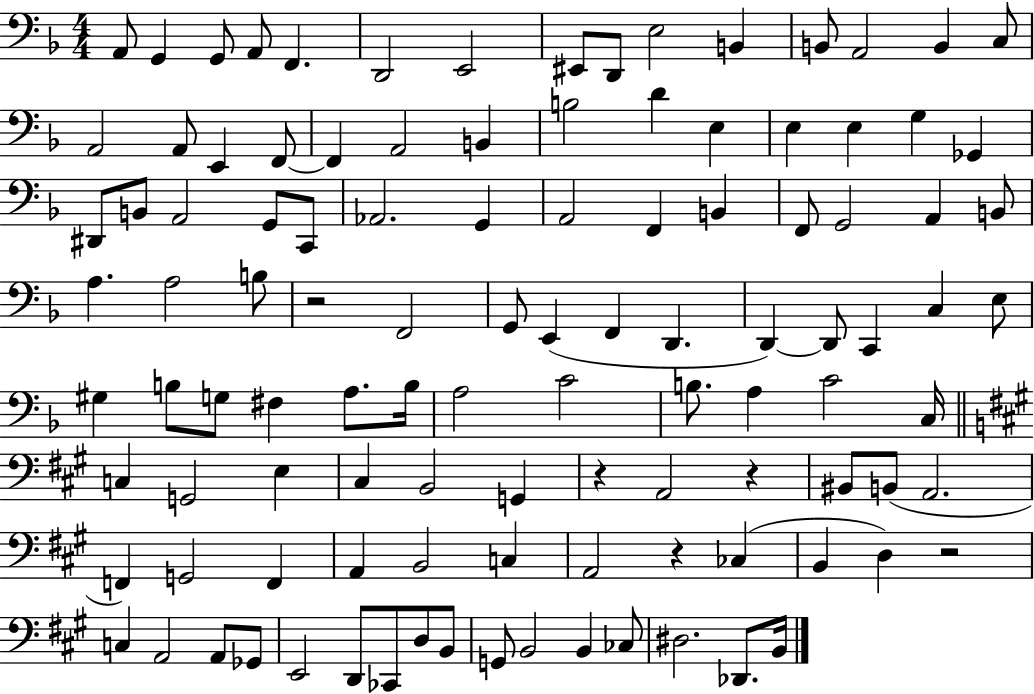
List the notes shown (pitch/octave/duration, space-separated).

A2/e G2/q G2/e A2/e F2/q. D2/h E2/h E#2/e D2/e E3/h B2/q B2/e A2/h B2/q C3/e A2/h A2/e E2/q F2/e F2/q A2/h B2/q B3/h D4/q E3/q E3/q E3/q G3/q Gb2/q D#2/e B2/e A2/h G2/e C2/e Ab2/h. G2/q A2/h F2/q B2/q F2/e G2/h A2/q B2/e A3/q. A3/h B3/e R/h F2/h G2/e E2/q F2/q D2/q. D2/q D2/e C2/q C3/q E3/e G#3/q B3/e G3/e F#3/q A3/e. B3/s A3/h C4/h B3/e. A3/q C4/h C3/s C3/q G2/h E3/q C#3/q B2/h G2/q R/q A2/h R/q B#2/e B2/e A2/h. F2/q G2/h F2/q A2/q B2/h C3/q A2/h R/q Cb3/q B2/q D3/q R/h C3/q A2/h A2/e Gb2/e E2/h D2/e Cb2/e D3/e B2/e G2/e B2/h B2/q Cb3/e D#3/h. Db2/e. B2/s